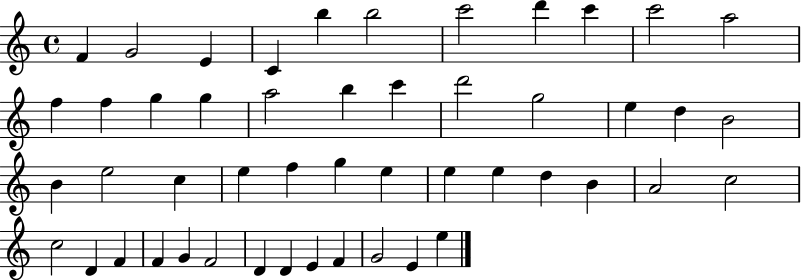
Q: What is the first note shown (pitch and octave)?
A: F4